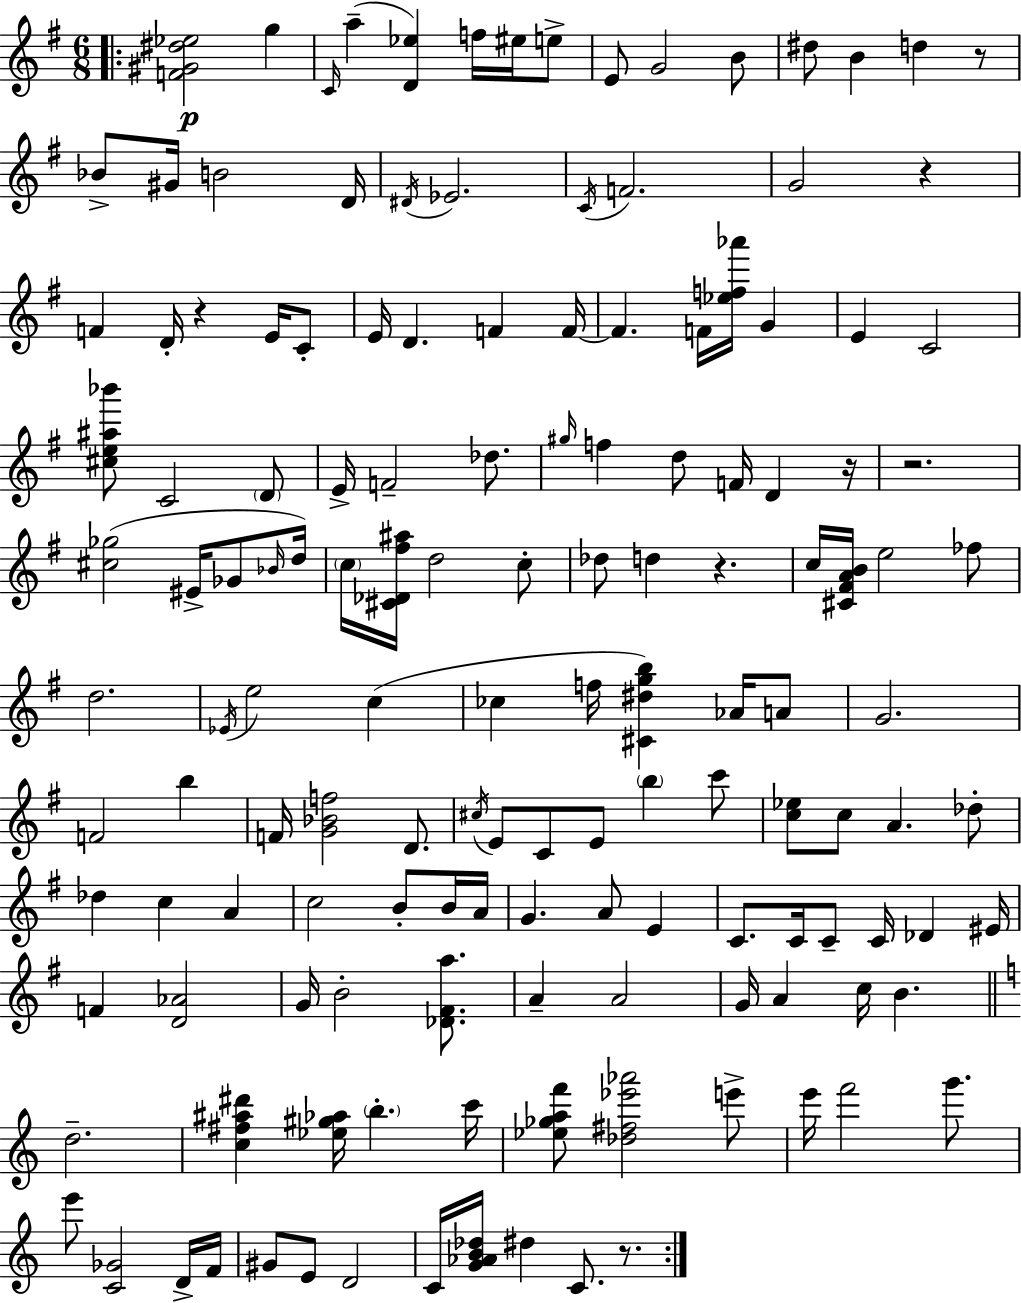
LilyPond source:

{
  \clef treble
  \numericTimeSignature
  \time 6/8
  \key g \major
  \repeat volta 2 { \bar ".|:" <f' gis' dis'' ees''>2\p g''4 | \grace { c'16 }( a''4-- <d' ees''>4) f''16 eis''16 e''8-> | e'8 g'2 b'8 | dis''8 b'4 d''4 r8 | \break bes'8-> gis'16 b'2 d'16 | \acciaccatura { dis'16 } ees'2. | \acciaccatura { c'16 } f'2. | g'2 r4 | \break f'4 d'16-. r4 e'16 c'8-. | e'16 d'4. f'4 f'16~ | f'4. f'16 <ees'' f'' aes'''>16 g'4 | e'4 c'2 | \break <cis'' e'' ais'' bes'''>8 c'2 \parenthesize d'8 | e'16-> f'2-- des''8. | \grace { gis''16 } f''4 d''8 f'16 d'4 r16 | r2. | \break <cis'' ges''>2( eis'16-> ges'8 \grace { bes'16 } d''16) | \parenthesize c''16 <cis' des' fis'' ais''>16 d''2 c''8-. | des''8 d''4 r4. | c''16 <cis' fis' a' b'>16 e''2 fes''8 | \break d''2. | \acciaccatura { ees'16 } e''2 c''4( | ces''4 f''16 <cis' dis'' g'' b''>4) aes'16 a'8 | g'2. | \break f'2 b''4 | f'16 <g' bes' f''>2 d'8. | \acciaccatura { cis''16 } e'8 c'8 e'8 \parenthesize b''4 c'''8 | <c'' ees''>8 c''8 a'4. des''8-. | \break des''4 c''4 a'4 | c''2 b'8-. b'16 a'16 | g'4. a'8 e'4 | c'8. c'16 c'8-- c'16 des'4 eis'16 | \break f'4 <d' aes'>2 | g'16 b'2-. <des' fis' a''>8. | a'4-- a'2 | g'16 a'4 c''16 b'4. | \break \bar "||" \break \key c \major d''2.-- | <c'' fis'' ais'' dis'''>4 <ees'' gis'' aes''>16 \parenthesize b''4.-. c'''16 | <ees'' ges'' a'' f'''>8 <des'' fis'' ees''' aes'''>2 e'''8-> | e'''16 f'''2 g'''8. | \break e'''8 <c' ges'>2 d'16-> f'16 | gis'8 e'8 d'2 | c'16 <g' aes' b' des''>16 dis''4 c'8. r8. | }
}